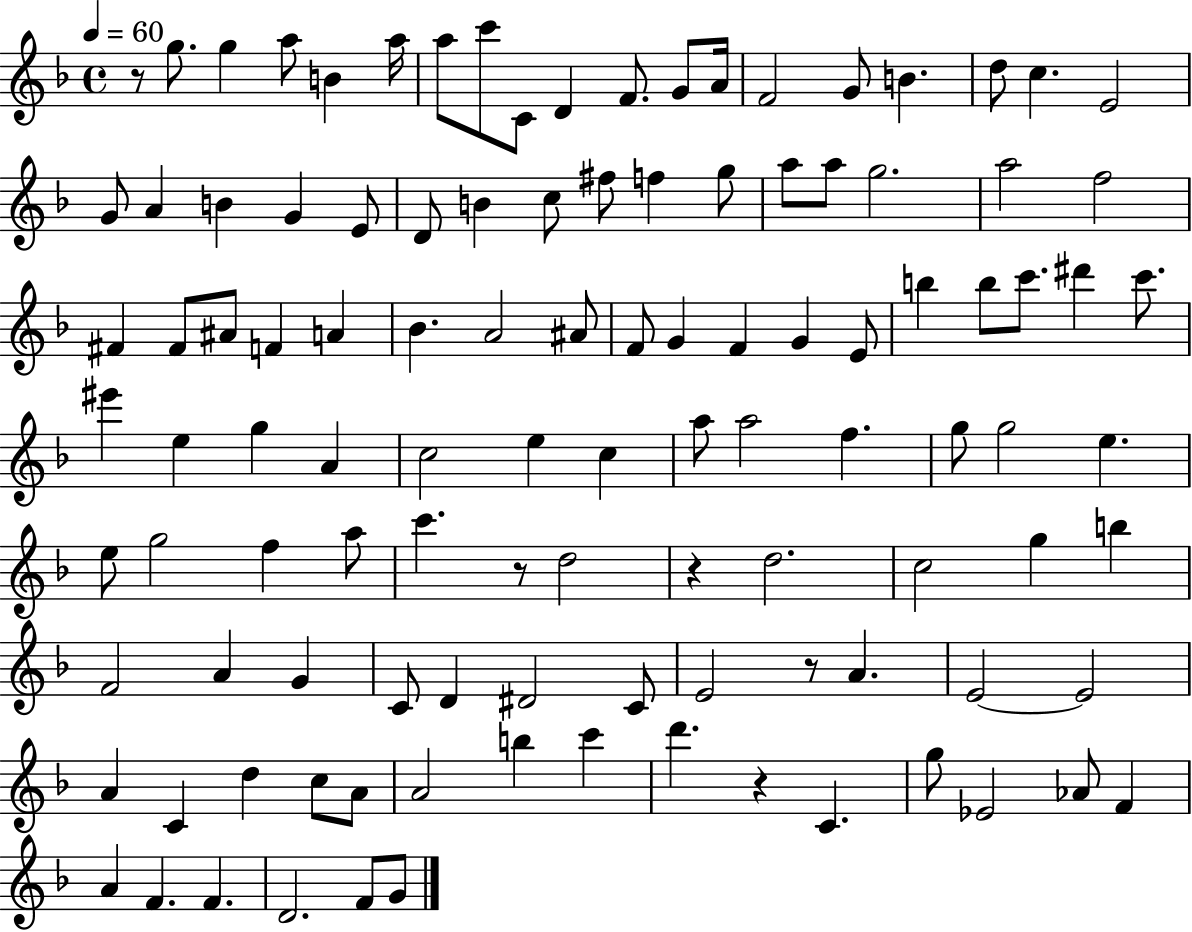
{
  \clef treble
  \time 4/4
  \defaultTimeSignature
  \key f \major
  \tempo 4 = 60
  r8 g''8. g''4 a''8 b'4 a''16 | a''8 c'''8 c'8 d'4 f'8. g'8 a'16 | f'2 g'8 b'4. | d''8 c''4. e'2 | \break g'8 a'4 b'4 g'4 e'8 | d'8 b'4 c''8 fis''8 f''4 g''8 | a''8 a''8 g''2. | a''2 f''2 | \break fis'4 fis'8 ais'8 f'4 a'4 | bes'4. a'2 ais'8 | f'8 g'4 f'4 g'4 e'8 | b''4 b''8 c'''8. dis'''4 c'''8. | \break eis'''4 e''4 g''4 a'4 | c''2 e''4 c''4 | a''8 a''2 f''4. | g''8 g''2 e''4. | \break e''8 g''2 f''4 a''8 | c'''4. r8 d''2 | r4 d''2. | c''2 g''4 b''4 | \break f'2 a'4 g'4 | c'8 d'4 dis'2 c'8 | e'2 r8 a'4. | e'2~ e'2 | \break a'4 c'4 d''4 c''8 a'8 | a'2 b''4 c'''4 | d'''4. r4 c'4. | g''8 ees'2 aes'8 f'4 | \break a'4 f'4. f'4. | d'2. f'8 g'8 | \bar "|."
}